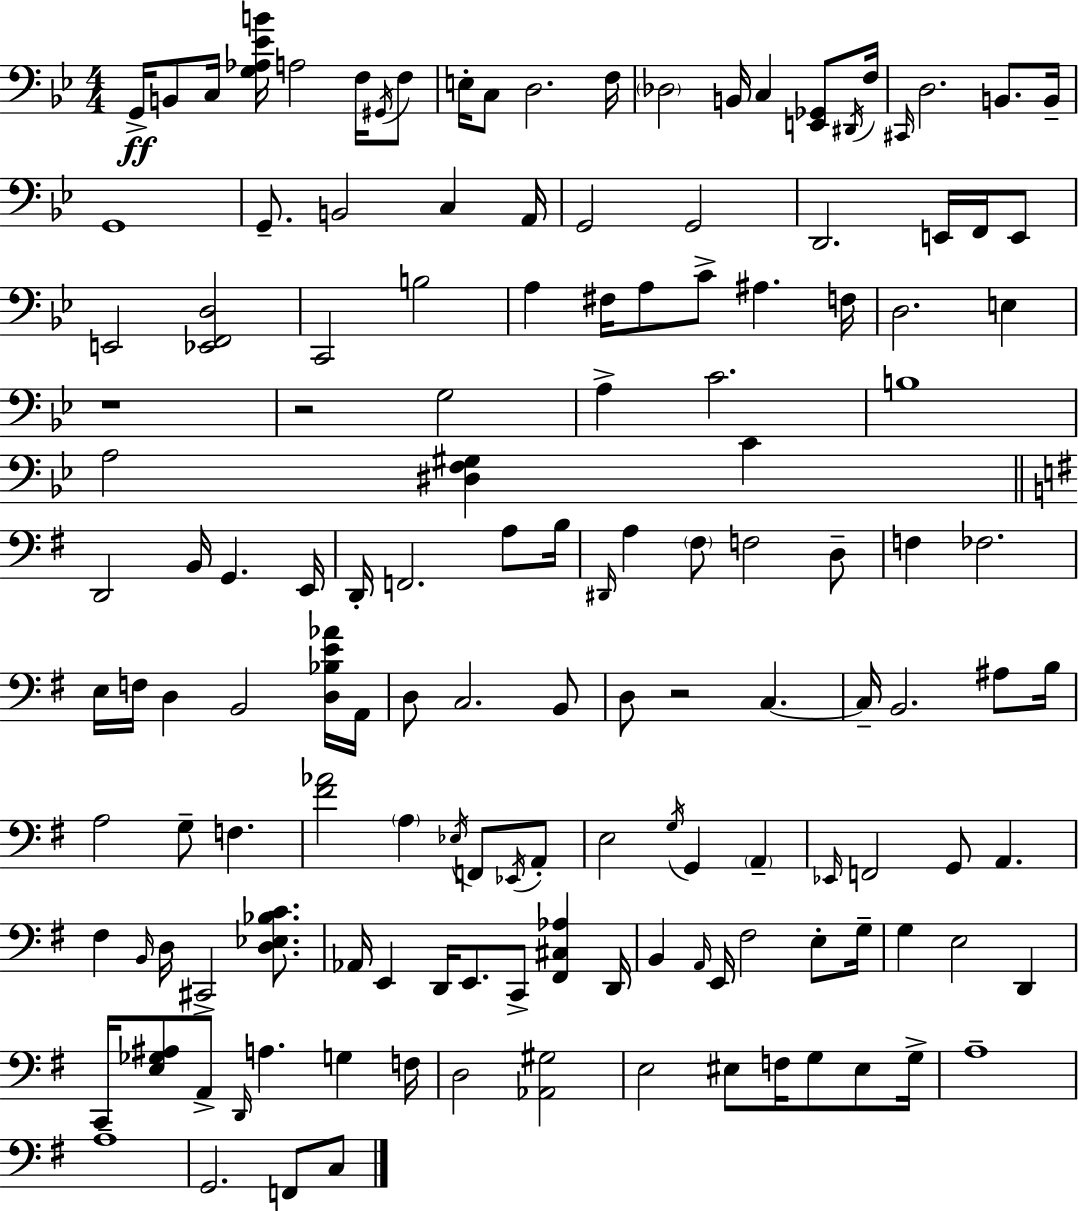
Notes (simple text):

G2/s B2/e C3/s [G3,Ab3,Eb4,B4]/s A3/h F3/s {G#2/s} F3/e E3/s C3/e D3/h. F3/s Db3/h B2/s C3/q [E2,Gb2]/e {D#2/s} F3/s {C#2/s} D3/h. B2/e. B2/s G2/w G2/e. B2/h C3/q A2/s G2/h G2/h D2/h. E2/s F2/s E2/e E2/h [Eb2,F2,D3]/h C2/h B3/h A3/q F#3/s A3/e C4/e A#3/q. F3/s D3/h. E3/q R/w R/h G3/h A3/q C4/h. B3/w A3/h [D#3,F3,G#3]/q C4/q D2/h B2/s G2/q. E2/s D2/s F2/h. A3/e B3/s {D#2/s} A3/q F#3/e F3/h D3/e F3/q Fb3/h. E3/s F3/s D3/q B2/h [D3,Bb3,E4,Ab4]/s A2/s D3/e C3/h. B2/e D3/e R/h C3/q. C3/s B2/h. A#3/e B3/s A3/h G3/e F3/q. [F#4,Ab4]/h A3/q {Eb3/s} F2/e {Eb2/s} A2/e E3/h {G3/s} G2/q A2/q {Eb2/s} F2/h G2/e A2/q. F#3/q {B2/s} D3/s C#2/h [D3,Eb3,Bb3,C4]/e. Ab2/s E2/q D2/s E2/e. C2/e [F#2,C#3,Ab3]/q D2/s B2/q {A2/s} E2/s F#3/h E3/e G3/s G3/q E3/h D2/q C2/s [E3,Gb3,A#3]/e A2/e {D2/s} A3/q. G3/q F3/s D3/h [Ab2,G#3]/h E3/h E#3/e F3/s G3/e E#3/e G3/s A3/w A3/w G2/h. F2/e C3/e